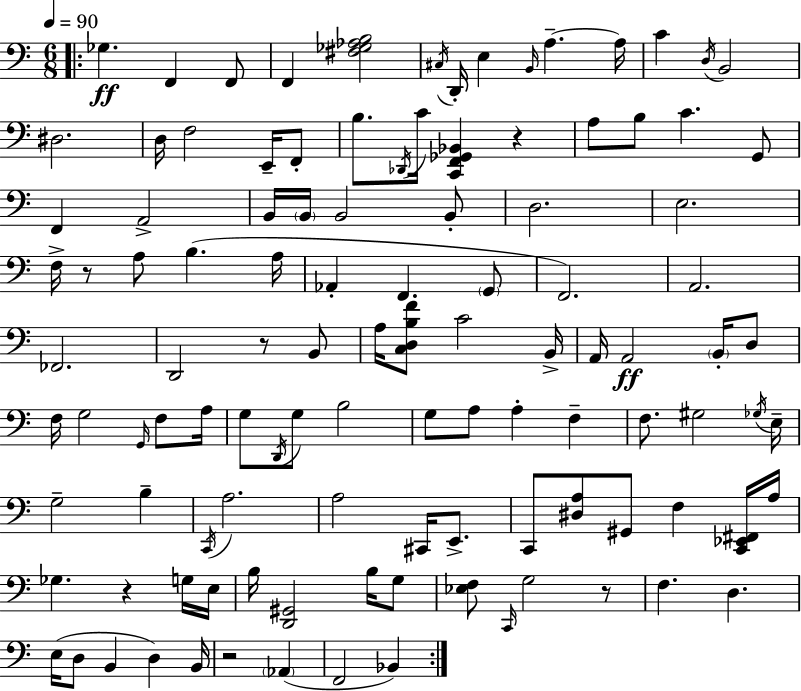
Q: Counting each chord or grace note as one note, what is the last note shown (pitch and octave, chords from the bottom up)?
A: Bb2